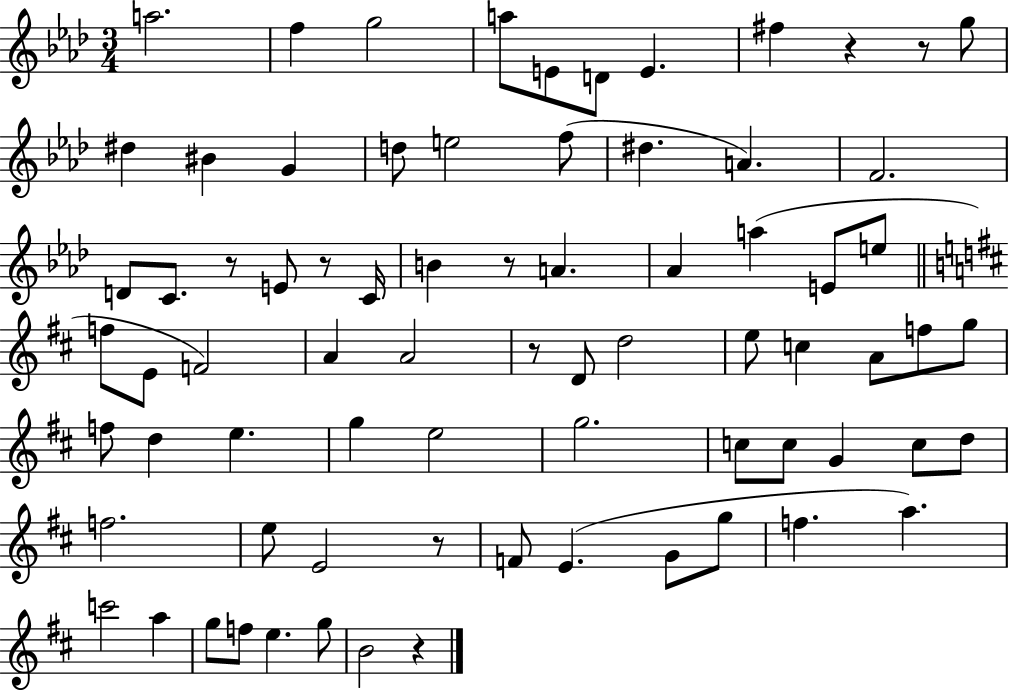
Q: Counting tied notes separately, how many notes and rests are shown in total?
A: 75